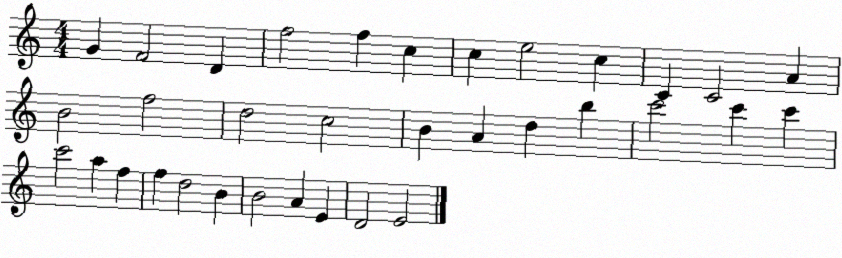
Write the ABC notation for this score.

X:1
T:
M:4/4
L:1/8
K:C
G2 F4 D2 | f4 f2 c2 | c2 e4 c2 | C2 C4 A2 |
B4 f4 | d4 c4 | B2 A2 d2 b2 | c'4 c'2 c'2 |
c'4 a2 f2 | f2 d4 B2 | B4 A2 E2 | D4 E4 |]